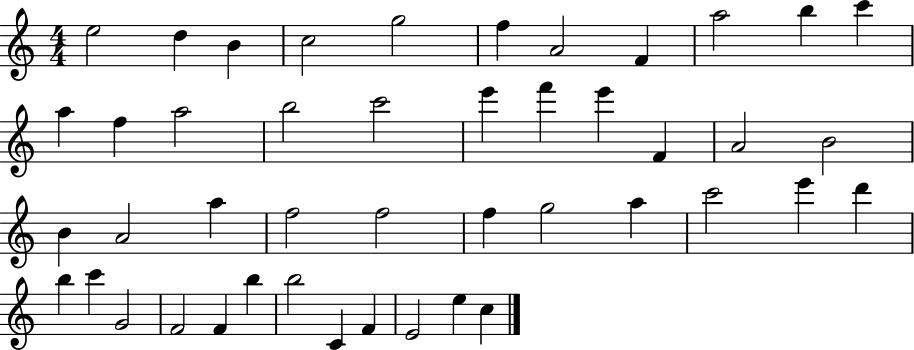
X:1
T:
M:4/4
L:1/8
K:C
e4 d2 B2 | c4 g4 | f2 A4 F2 | a4 b2 c'2 |
a2 f2 a4 | b4 c'4 | e'2 f'2 e'2 F2 | A4 B4 |
B2 A4 a2 | f4 f4 | f2 g4 a2 | c'4 e'2 d'2 |
b2 c'2 G4 | F4 F2 b2 | b4 C2 F2 | E4 e2 c2 |]